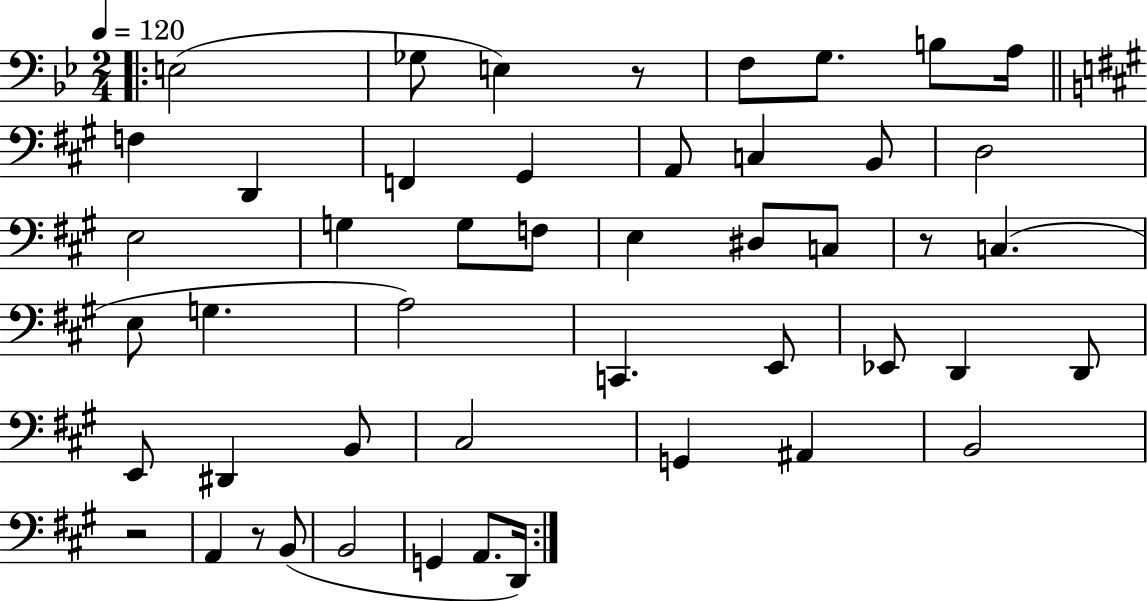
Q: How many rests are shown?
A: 4